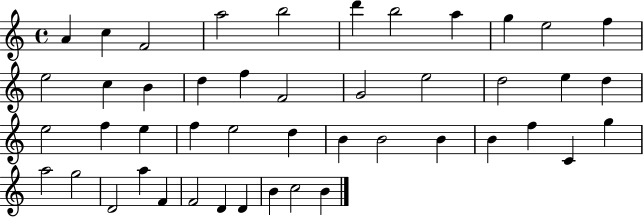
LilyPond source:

{
  \clef treble
  \time 4/4
  \defaultTimeSignature
  \key c \major
  a'4 c''4 f'2 | a''2 b''2 | d'''4 b''2 a''4 | g''4 e''2 f''4 | \break e''2 c''4 b'4 | d''4 f''4 f'2 | g'2 e''2 | d''2 e''4 d''4 | \break e''2 f''4 e''4 | f''4 e''2 d''4 | b'4 b'2 b'4 | b'4 f''4 c'4 g''4 | \break a''2 g''2 | d'2 a''4 f'4 | f'2 d'4 d'4 | b'4 c''2 b'4 | \break \bar "|."
}